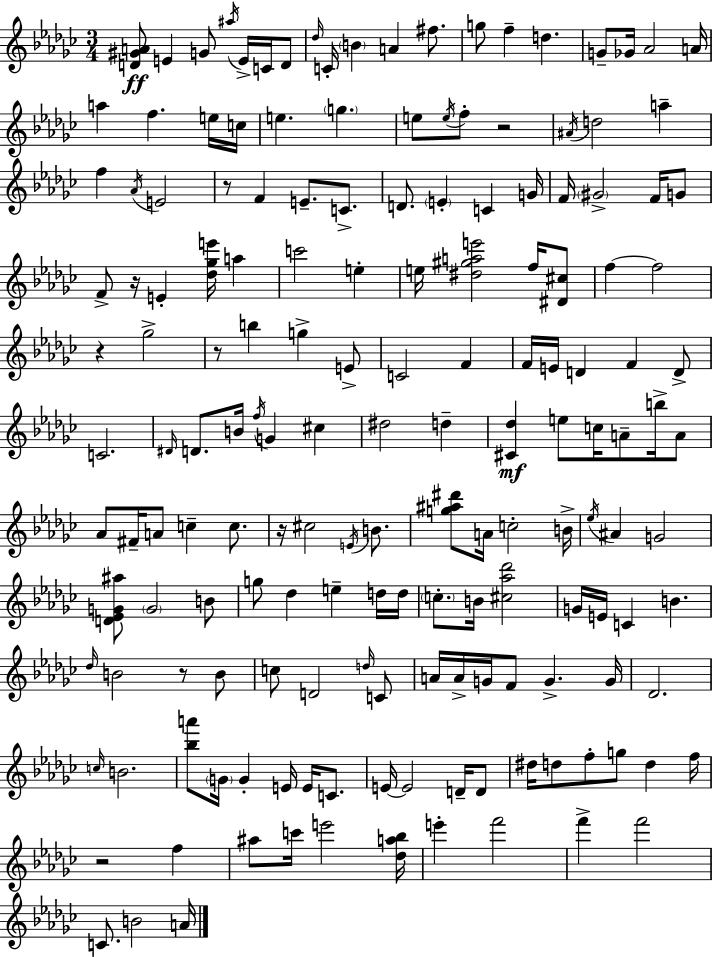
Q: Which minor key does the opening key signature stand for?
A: Eb minor